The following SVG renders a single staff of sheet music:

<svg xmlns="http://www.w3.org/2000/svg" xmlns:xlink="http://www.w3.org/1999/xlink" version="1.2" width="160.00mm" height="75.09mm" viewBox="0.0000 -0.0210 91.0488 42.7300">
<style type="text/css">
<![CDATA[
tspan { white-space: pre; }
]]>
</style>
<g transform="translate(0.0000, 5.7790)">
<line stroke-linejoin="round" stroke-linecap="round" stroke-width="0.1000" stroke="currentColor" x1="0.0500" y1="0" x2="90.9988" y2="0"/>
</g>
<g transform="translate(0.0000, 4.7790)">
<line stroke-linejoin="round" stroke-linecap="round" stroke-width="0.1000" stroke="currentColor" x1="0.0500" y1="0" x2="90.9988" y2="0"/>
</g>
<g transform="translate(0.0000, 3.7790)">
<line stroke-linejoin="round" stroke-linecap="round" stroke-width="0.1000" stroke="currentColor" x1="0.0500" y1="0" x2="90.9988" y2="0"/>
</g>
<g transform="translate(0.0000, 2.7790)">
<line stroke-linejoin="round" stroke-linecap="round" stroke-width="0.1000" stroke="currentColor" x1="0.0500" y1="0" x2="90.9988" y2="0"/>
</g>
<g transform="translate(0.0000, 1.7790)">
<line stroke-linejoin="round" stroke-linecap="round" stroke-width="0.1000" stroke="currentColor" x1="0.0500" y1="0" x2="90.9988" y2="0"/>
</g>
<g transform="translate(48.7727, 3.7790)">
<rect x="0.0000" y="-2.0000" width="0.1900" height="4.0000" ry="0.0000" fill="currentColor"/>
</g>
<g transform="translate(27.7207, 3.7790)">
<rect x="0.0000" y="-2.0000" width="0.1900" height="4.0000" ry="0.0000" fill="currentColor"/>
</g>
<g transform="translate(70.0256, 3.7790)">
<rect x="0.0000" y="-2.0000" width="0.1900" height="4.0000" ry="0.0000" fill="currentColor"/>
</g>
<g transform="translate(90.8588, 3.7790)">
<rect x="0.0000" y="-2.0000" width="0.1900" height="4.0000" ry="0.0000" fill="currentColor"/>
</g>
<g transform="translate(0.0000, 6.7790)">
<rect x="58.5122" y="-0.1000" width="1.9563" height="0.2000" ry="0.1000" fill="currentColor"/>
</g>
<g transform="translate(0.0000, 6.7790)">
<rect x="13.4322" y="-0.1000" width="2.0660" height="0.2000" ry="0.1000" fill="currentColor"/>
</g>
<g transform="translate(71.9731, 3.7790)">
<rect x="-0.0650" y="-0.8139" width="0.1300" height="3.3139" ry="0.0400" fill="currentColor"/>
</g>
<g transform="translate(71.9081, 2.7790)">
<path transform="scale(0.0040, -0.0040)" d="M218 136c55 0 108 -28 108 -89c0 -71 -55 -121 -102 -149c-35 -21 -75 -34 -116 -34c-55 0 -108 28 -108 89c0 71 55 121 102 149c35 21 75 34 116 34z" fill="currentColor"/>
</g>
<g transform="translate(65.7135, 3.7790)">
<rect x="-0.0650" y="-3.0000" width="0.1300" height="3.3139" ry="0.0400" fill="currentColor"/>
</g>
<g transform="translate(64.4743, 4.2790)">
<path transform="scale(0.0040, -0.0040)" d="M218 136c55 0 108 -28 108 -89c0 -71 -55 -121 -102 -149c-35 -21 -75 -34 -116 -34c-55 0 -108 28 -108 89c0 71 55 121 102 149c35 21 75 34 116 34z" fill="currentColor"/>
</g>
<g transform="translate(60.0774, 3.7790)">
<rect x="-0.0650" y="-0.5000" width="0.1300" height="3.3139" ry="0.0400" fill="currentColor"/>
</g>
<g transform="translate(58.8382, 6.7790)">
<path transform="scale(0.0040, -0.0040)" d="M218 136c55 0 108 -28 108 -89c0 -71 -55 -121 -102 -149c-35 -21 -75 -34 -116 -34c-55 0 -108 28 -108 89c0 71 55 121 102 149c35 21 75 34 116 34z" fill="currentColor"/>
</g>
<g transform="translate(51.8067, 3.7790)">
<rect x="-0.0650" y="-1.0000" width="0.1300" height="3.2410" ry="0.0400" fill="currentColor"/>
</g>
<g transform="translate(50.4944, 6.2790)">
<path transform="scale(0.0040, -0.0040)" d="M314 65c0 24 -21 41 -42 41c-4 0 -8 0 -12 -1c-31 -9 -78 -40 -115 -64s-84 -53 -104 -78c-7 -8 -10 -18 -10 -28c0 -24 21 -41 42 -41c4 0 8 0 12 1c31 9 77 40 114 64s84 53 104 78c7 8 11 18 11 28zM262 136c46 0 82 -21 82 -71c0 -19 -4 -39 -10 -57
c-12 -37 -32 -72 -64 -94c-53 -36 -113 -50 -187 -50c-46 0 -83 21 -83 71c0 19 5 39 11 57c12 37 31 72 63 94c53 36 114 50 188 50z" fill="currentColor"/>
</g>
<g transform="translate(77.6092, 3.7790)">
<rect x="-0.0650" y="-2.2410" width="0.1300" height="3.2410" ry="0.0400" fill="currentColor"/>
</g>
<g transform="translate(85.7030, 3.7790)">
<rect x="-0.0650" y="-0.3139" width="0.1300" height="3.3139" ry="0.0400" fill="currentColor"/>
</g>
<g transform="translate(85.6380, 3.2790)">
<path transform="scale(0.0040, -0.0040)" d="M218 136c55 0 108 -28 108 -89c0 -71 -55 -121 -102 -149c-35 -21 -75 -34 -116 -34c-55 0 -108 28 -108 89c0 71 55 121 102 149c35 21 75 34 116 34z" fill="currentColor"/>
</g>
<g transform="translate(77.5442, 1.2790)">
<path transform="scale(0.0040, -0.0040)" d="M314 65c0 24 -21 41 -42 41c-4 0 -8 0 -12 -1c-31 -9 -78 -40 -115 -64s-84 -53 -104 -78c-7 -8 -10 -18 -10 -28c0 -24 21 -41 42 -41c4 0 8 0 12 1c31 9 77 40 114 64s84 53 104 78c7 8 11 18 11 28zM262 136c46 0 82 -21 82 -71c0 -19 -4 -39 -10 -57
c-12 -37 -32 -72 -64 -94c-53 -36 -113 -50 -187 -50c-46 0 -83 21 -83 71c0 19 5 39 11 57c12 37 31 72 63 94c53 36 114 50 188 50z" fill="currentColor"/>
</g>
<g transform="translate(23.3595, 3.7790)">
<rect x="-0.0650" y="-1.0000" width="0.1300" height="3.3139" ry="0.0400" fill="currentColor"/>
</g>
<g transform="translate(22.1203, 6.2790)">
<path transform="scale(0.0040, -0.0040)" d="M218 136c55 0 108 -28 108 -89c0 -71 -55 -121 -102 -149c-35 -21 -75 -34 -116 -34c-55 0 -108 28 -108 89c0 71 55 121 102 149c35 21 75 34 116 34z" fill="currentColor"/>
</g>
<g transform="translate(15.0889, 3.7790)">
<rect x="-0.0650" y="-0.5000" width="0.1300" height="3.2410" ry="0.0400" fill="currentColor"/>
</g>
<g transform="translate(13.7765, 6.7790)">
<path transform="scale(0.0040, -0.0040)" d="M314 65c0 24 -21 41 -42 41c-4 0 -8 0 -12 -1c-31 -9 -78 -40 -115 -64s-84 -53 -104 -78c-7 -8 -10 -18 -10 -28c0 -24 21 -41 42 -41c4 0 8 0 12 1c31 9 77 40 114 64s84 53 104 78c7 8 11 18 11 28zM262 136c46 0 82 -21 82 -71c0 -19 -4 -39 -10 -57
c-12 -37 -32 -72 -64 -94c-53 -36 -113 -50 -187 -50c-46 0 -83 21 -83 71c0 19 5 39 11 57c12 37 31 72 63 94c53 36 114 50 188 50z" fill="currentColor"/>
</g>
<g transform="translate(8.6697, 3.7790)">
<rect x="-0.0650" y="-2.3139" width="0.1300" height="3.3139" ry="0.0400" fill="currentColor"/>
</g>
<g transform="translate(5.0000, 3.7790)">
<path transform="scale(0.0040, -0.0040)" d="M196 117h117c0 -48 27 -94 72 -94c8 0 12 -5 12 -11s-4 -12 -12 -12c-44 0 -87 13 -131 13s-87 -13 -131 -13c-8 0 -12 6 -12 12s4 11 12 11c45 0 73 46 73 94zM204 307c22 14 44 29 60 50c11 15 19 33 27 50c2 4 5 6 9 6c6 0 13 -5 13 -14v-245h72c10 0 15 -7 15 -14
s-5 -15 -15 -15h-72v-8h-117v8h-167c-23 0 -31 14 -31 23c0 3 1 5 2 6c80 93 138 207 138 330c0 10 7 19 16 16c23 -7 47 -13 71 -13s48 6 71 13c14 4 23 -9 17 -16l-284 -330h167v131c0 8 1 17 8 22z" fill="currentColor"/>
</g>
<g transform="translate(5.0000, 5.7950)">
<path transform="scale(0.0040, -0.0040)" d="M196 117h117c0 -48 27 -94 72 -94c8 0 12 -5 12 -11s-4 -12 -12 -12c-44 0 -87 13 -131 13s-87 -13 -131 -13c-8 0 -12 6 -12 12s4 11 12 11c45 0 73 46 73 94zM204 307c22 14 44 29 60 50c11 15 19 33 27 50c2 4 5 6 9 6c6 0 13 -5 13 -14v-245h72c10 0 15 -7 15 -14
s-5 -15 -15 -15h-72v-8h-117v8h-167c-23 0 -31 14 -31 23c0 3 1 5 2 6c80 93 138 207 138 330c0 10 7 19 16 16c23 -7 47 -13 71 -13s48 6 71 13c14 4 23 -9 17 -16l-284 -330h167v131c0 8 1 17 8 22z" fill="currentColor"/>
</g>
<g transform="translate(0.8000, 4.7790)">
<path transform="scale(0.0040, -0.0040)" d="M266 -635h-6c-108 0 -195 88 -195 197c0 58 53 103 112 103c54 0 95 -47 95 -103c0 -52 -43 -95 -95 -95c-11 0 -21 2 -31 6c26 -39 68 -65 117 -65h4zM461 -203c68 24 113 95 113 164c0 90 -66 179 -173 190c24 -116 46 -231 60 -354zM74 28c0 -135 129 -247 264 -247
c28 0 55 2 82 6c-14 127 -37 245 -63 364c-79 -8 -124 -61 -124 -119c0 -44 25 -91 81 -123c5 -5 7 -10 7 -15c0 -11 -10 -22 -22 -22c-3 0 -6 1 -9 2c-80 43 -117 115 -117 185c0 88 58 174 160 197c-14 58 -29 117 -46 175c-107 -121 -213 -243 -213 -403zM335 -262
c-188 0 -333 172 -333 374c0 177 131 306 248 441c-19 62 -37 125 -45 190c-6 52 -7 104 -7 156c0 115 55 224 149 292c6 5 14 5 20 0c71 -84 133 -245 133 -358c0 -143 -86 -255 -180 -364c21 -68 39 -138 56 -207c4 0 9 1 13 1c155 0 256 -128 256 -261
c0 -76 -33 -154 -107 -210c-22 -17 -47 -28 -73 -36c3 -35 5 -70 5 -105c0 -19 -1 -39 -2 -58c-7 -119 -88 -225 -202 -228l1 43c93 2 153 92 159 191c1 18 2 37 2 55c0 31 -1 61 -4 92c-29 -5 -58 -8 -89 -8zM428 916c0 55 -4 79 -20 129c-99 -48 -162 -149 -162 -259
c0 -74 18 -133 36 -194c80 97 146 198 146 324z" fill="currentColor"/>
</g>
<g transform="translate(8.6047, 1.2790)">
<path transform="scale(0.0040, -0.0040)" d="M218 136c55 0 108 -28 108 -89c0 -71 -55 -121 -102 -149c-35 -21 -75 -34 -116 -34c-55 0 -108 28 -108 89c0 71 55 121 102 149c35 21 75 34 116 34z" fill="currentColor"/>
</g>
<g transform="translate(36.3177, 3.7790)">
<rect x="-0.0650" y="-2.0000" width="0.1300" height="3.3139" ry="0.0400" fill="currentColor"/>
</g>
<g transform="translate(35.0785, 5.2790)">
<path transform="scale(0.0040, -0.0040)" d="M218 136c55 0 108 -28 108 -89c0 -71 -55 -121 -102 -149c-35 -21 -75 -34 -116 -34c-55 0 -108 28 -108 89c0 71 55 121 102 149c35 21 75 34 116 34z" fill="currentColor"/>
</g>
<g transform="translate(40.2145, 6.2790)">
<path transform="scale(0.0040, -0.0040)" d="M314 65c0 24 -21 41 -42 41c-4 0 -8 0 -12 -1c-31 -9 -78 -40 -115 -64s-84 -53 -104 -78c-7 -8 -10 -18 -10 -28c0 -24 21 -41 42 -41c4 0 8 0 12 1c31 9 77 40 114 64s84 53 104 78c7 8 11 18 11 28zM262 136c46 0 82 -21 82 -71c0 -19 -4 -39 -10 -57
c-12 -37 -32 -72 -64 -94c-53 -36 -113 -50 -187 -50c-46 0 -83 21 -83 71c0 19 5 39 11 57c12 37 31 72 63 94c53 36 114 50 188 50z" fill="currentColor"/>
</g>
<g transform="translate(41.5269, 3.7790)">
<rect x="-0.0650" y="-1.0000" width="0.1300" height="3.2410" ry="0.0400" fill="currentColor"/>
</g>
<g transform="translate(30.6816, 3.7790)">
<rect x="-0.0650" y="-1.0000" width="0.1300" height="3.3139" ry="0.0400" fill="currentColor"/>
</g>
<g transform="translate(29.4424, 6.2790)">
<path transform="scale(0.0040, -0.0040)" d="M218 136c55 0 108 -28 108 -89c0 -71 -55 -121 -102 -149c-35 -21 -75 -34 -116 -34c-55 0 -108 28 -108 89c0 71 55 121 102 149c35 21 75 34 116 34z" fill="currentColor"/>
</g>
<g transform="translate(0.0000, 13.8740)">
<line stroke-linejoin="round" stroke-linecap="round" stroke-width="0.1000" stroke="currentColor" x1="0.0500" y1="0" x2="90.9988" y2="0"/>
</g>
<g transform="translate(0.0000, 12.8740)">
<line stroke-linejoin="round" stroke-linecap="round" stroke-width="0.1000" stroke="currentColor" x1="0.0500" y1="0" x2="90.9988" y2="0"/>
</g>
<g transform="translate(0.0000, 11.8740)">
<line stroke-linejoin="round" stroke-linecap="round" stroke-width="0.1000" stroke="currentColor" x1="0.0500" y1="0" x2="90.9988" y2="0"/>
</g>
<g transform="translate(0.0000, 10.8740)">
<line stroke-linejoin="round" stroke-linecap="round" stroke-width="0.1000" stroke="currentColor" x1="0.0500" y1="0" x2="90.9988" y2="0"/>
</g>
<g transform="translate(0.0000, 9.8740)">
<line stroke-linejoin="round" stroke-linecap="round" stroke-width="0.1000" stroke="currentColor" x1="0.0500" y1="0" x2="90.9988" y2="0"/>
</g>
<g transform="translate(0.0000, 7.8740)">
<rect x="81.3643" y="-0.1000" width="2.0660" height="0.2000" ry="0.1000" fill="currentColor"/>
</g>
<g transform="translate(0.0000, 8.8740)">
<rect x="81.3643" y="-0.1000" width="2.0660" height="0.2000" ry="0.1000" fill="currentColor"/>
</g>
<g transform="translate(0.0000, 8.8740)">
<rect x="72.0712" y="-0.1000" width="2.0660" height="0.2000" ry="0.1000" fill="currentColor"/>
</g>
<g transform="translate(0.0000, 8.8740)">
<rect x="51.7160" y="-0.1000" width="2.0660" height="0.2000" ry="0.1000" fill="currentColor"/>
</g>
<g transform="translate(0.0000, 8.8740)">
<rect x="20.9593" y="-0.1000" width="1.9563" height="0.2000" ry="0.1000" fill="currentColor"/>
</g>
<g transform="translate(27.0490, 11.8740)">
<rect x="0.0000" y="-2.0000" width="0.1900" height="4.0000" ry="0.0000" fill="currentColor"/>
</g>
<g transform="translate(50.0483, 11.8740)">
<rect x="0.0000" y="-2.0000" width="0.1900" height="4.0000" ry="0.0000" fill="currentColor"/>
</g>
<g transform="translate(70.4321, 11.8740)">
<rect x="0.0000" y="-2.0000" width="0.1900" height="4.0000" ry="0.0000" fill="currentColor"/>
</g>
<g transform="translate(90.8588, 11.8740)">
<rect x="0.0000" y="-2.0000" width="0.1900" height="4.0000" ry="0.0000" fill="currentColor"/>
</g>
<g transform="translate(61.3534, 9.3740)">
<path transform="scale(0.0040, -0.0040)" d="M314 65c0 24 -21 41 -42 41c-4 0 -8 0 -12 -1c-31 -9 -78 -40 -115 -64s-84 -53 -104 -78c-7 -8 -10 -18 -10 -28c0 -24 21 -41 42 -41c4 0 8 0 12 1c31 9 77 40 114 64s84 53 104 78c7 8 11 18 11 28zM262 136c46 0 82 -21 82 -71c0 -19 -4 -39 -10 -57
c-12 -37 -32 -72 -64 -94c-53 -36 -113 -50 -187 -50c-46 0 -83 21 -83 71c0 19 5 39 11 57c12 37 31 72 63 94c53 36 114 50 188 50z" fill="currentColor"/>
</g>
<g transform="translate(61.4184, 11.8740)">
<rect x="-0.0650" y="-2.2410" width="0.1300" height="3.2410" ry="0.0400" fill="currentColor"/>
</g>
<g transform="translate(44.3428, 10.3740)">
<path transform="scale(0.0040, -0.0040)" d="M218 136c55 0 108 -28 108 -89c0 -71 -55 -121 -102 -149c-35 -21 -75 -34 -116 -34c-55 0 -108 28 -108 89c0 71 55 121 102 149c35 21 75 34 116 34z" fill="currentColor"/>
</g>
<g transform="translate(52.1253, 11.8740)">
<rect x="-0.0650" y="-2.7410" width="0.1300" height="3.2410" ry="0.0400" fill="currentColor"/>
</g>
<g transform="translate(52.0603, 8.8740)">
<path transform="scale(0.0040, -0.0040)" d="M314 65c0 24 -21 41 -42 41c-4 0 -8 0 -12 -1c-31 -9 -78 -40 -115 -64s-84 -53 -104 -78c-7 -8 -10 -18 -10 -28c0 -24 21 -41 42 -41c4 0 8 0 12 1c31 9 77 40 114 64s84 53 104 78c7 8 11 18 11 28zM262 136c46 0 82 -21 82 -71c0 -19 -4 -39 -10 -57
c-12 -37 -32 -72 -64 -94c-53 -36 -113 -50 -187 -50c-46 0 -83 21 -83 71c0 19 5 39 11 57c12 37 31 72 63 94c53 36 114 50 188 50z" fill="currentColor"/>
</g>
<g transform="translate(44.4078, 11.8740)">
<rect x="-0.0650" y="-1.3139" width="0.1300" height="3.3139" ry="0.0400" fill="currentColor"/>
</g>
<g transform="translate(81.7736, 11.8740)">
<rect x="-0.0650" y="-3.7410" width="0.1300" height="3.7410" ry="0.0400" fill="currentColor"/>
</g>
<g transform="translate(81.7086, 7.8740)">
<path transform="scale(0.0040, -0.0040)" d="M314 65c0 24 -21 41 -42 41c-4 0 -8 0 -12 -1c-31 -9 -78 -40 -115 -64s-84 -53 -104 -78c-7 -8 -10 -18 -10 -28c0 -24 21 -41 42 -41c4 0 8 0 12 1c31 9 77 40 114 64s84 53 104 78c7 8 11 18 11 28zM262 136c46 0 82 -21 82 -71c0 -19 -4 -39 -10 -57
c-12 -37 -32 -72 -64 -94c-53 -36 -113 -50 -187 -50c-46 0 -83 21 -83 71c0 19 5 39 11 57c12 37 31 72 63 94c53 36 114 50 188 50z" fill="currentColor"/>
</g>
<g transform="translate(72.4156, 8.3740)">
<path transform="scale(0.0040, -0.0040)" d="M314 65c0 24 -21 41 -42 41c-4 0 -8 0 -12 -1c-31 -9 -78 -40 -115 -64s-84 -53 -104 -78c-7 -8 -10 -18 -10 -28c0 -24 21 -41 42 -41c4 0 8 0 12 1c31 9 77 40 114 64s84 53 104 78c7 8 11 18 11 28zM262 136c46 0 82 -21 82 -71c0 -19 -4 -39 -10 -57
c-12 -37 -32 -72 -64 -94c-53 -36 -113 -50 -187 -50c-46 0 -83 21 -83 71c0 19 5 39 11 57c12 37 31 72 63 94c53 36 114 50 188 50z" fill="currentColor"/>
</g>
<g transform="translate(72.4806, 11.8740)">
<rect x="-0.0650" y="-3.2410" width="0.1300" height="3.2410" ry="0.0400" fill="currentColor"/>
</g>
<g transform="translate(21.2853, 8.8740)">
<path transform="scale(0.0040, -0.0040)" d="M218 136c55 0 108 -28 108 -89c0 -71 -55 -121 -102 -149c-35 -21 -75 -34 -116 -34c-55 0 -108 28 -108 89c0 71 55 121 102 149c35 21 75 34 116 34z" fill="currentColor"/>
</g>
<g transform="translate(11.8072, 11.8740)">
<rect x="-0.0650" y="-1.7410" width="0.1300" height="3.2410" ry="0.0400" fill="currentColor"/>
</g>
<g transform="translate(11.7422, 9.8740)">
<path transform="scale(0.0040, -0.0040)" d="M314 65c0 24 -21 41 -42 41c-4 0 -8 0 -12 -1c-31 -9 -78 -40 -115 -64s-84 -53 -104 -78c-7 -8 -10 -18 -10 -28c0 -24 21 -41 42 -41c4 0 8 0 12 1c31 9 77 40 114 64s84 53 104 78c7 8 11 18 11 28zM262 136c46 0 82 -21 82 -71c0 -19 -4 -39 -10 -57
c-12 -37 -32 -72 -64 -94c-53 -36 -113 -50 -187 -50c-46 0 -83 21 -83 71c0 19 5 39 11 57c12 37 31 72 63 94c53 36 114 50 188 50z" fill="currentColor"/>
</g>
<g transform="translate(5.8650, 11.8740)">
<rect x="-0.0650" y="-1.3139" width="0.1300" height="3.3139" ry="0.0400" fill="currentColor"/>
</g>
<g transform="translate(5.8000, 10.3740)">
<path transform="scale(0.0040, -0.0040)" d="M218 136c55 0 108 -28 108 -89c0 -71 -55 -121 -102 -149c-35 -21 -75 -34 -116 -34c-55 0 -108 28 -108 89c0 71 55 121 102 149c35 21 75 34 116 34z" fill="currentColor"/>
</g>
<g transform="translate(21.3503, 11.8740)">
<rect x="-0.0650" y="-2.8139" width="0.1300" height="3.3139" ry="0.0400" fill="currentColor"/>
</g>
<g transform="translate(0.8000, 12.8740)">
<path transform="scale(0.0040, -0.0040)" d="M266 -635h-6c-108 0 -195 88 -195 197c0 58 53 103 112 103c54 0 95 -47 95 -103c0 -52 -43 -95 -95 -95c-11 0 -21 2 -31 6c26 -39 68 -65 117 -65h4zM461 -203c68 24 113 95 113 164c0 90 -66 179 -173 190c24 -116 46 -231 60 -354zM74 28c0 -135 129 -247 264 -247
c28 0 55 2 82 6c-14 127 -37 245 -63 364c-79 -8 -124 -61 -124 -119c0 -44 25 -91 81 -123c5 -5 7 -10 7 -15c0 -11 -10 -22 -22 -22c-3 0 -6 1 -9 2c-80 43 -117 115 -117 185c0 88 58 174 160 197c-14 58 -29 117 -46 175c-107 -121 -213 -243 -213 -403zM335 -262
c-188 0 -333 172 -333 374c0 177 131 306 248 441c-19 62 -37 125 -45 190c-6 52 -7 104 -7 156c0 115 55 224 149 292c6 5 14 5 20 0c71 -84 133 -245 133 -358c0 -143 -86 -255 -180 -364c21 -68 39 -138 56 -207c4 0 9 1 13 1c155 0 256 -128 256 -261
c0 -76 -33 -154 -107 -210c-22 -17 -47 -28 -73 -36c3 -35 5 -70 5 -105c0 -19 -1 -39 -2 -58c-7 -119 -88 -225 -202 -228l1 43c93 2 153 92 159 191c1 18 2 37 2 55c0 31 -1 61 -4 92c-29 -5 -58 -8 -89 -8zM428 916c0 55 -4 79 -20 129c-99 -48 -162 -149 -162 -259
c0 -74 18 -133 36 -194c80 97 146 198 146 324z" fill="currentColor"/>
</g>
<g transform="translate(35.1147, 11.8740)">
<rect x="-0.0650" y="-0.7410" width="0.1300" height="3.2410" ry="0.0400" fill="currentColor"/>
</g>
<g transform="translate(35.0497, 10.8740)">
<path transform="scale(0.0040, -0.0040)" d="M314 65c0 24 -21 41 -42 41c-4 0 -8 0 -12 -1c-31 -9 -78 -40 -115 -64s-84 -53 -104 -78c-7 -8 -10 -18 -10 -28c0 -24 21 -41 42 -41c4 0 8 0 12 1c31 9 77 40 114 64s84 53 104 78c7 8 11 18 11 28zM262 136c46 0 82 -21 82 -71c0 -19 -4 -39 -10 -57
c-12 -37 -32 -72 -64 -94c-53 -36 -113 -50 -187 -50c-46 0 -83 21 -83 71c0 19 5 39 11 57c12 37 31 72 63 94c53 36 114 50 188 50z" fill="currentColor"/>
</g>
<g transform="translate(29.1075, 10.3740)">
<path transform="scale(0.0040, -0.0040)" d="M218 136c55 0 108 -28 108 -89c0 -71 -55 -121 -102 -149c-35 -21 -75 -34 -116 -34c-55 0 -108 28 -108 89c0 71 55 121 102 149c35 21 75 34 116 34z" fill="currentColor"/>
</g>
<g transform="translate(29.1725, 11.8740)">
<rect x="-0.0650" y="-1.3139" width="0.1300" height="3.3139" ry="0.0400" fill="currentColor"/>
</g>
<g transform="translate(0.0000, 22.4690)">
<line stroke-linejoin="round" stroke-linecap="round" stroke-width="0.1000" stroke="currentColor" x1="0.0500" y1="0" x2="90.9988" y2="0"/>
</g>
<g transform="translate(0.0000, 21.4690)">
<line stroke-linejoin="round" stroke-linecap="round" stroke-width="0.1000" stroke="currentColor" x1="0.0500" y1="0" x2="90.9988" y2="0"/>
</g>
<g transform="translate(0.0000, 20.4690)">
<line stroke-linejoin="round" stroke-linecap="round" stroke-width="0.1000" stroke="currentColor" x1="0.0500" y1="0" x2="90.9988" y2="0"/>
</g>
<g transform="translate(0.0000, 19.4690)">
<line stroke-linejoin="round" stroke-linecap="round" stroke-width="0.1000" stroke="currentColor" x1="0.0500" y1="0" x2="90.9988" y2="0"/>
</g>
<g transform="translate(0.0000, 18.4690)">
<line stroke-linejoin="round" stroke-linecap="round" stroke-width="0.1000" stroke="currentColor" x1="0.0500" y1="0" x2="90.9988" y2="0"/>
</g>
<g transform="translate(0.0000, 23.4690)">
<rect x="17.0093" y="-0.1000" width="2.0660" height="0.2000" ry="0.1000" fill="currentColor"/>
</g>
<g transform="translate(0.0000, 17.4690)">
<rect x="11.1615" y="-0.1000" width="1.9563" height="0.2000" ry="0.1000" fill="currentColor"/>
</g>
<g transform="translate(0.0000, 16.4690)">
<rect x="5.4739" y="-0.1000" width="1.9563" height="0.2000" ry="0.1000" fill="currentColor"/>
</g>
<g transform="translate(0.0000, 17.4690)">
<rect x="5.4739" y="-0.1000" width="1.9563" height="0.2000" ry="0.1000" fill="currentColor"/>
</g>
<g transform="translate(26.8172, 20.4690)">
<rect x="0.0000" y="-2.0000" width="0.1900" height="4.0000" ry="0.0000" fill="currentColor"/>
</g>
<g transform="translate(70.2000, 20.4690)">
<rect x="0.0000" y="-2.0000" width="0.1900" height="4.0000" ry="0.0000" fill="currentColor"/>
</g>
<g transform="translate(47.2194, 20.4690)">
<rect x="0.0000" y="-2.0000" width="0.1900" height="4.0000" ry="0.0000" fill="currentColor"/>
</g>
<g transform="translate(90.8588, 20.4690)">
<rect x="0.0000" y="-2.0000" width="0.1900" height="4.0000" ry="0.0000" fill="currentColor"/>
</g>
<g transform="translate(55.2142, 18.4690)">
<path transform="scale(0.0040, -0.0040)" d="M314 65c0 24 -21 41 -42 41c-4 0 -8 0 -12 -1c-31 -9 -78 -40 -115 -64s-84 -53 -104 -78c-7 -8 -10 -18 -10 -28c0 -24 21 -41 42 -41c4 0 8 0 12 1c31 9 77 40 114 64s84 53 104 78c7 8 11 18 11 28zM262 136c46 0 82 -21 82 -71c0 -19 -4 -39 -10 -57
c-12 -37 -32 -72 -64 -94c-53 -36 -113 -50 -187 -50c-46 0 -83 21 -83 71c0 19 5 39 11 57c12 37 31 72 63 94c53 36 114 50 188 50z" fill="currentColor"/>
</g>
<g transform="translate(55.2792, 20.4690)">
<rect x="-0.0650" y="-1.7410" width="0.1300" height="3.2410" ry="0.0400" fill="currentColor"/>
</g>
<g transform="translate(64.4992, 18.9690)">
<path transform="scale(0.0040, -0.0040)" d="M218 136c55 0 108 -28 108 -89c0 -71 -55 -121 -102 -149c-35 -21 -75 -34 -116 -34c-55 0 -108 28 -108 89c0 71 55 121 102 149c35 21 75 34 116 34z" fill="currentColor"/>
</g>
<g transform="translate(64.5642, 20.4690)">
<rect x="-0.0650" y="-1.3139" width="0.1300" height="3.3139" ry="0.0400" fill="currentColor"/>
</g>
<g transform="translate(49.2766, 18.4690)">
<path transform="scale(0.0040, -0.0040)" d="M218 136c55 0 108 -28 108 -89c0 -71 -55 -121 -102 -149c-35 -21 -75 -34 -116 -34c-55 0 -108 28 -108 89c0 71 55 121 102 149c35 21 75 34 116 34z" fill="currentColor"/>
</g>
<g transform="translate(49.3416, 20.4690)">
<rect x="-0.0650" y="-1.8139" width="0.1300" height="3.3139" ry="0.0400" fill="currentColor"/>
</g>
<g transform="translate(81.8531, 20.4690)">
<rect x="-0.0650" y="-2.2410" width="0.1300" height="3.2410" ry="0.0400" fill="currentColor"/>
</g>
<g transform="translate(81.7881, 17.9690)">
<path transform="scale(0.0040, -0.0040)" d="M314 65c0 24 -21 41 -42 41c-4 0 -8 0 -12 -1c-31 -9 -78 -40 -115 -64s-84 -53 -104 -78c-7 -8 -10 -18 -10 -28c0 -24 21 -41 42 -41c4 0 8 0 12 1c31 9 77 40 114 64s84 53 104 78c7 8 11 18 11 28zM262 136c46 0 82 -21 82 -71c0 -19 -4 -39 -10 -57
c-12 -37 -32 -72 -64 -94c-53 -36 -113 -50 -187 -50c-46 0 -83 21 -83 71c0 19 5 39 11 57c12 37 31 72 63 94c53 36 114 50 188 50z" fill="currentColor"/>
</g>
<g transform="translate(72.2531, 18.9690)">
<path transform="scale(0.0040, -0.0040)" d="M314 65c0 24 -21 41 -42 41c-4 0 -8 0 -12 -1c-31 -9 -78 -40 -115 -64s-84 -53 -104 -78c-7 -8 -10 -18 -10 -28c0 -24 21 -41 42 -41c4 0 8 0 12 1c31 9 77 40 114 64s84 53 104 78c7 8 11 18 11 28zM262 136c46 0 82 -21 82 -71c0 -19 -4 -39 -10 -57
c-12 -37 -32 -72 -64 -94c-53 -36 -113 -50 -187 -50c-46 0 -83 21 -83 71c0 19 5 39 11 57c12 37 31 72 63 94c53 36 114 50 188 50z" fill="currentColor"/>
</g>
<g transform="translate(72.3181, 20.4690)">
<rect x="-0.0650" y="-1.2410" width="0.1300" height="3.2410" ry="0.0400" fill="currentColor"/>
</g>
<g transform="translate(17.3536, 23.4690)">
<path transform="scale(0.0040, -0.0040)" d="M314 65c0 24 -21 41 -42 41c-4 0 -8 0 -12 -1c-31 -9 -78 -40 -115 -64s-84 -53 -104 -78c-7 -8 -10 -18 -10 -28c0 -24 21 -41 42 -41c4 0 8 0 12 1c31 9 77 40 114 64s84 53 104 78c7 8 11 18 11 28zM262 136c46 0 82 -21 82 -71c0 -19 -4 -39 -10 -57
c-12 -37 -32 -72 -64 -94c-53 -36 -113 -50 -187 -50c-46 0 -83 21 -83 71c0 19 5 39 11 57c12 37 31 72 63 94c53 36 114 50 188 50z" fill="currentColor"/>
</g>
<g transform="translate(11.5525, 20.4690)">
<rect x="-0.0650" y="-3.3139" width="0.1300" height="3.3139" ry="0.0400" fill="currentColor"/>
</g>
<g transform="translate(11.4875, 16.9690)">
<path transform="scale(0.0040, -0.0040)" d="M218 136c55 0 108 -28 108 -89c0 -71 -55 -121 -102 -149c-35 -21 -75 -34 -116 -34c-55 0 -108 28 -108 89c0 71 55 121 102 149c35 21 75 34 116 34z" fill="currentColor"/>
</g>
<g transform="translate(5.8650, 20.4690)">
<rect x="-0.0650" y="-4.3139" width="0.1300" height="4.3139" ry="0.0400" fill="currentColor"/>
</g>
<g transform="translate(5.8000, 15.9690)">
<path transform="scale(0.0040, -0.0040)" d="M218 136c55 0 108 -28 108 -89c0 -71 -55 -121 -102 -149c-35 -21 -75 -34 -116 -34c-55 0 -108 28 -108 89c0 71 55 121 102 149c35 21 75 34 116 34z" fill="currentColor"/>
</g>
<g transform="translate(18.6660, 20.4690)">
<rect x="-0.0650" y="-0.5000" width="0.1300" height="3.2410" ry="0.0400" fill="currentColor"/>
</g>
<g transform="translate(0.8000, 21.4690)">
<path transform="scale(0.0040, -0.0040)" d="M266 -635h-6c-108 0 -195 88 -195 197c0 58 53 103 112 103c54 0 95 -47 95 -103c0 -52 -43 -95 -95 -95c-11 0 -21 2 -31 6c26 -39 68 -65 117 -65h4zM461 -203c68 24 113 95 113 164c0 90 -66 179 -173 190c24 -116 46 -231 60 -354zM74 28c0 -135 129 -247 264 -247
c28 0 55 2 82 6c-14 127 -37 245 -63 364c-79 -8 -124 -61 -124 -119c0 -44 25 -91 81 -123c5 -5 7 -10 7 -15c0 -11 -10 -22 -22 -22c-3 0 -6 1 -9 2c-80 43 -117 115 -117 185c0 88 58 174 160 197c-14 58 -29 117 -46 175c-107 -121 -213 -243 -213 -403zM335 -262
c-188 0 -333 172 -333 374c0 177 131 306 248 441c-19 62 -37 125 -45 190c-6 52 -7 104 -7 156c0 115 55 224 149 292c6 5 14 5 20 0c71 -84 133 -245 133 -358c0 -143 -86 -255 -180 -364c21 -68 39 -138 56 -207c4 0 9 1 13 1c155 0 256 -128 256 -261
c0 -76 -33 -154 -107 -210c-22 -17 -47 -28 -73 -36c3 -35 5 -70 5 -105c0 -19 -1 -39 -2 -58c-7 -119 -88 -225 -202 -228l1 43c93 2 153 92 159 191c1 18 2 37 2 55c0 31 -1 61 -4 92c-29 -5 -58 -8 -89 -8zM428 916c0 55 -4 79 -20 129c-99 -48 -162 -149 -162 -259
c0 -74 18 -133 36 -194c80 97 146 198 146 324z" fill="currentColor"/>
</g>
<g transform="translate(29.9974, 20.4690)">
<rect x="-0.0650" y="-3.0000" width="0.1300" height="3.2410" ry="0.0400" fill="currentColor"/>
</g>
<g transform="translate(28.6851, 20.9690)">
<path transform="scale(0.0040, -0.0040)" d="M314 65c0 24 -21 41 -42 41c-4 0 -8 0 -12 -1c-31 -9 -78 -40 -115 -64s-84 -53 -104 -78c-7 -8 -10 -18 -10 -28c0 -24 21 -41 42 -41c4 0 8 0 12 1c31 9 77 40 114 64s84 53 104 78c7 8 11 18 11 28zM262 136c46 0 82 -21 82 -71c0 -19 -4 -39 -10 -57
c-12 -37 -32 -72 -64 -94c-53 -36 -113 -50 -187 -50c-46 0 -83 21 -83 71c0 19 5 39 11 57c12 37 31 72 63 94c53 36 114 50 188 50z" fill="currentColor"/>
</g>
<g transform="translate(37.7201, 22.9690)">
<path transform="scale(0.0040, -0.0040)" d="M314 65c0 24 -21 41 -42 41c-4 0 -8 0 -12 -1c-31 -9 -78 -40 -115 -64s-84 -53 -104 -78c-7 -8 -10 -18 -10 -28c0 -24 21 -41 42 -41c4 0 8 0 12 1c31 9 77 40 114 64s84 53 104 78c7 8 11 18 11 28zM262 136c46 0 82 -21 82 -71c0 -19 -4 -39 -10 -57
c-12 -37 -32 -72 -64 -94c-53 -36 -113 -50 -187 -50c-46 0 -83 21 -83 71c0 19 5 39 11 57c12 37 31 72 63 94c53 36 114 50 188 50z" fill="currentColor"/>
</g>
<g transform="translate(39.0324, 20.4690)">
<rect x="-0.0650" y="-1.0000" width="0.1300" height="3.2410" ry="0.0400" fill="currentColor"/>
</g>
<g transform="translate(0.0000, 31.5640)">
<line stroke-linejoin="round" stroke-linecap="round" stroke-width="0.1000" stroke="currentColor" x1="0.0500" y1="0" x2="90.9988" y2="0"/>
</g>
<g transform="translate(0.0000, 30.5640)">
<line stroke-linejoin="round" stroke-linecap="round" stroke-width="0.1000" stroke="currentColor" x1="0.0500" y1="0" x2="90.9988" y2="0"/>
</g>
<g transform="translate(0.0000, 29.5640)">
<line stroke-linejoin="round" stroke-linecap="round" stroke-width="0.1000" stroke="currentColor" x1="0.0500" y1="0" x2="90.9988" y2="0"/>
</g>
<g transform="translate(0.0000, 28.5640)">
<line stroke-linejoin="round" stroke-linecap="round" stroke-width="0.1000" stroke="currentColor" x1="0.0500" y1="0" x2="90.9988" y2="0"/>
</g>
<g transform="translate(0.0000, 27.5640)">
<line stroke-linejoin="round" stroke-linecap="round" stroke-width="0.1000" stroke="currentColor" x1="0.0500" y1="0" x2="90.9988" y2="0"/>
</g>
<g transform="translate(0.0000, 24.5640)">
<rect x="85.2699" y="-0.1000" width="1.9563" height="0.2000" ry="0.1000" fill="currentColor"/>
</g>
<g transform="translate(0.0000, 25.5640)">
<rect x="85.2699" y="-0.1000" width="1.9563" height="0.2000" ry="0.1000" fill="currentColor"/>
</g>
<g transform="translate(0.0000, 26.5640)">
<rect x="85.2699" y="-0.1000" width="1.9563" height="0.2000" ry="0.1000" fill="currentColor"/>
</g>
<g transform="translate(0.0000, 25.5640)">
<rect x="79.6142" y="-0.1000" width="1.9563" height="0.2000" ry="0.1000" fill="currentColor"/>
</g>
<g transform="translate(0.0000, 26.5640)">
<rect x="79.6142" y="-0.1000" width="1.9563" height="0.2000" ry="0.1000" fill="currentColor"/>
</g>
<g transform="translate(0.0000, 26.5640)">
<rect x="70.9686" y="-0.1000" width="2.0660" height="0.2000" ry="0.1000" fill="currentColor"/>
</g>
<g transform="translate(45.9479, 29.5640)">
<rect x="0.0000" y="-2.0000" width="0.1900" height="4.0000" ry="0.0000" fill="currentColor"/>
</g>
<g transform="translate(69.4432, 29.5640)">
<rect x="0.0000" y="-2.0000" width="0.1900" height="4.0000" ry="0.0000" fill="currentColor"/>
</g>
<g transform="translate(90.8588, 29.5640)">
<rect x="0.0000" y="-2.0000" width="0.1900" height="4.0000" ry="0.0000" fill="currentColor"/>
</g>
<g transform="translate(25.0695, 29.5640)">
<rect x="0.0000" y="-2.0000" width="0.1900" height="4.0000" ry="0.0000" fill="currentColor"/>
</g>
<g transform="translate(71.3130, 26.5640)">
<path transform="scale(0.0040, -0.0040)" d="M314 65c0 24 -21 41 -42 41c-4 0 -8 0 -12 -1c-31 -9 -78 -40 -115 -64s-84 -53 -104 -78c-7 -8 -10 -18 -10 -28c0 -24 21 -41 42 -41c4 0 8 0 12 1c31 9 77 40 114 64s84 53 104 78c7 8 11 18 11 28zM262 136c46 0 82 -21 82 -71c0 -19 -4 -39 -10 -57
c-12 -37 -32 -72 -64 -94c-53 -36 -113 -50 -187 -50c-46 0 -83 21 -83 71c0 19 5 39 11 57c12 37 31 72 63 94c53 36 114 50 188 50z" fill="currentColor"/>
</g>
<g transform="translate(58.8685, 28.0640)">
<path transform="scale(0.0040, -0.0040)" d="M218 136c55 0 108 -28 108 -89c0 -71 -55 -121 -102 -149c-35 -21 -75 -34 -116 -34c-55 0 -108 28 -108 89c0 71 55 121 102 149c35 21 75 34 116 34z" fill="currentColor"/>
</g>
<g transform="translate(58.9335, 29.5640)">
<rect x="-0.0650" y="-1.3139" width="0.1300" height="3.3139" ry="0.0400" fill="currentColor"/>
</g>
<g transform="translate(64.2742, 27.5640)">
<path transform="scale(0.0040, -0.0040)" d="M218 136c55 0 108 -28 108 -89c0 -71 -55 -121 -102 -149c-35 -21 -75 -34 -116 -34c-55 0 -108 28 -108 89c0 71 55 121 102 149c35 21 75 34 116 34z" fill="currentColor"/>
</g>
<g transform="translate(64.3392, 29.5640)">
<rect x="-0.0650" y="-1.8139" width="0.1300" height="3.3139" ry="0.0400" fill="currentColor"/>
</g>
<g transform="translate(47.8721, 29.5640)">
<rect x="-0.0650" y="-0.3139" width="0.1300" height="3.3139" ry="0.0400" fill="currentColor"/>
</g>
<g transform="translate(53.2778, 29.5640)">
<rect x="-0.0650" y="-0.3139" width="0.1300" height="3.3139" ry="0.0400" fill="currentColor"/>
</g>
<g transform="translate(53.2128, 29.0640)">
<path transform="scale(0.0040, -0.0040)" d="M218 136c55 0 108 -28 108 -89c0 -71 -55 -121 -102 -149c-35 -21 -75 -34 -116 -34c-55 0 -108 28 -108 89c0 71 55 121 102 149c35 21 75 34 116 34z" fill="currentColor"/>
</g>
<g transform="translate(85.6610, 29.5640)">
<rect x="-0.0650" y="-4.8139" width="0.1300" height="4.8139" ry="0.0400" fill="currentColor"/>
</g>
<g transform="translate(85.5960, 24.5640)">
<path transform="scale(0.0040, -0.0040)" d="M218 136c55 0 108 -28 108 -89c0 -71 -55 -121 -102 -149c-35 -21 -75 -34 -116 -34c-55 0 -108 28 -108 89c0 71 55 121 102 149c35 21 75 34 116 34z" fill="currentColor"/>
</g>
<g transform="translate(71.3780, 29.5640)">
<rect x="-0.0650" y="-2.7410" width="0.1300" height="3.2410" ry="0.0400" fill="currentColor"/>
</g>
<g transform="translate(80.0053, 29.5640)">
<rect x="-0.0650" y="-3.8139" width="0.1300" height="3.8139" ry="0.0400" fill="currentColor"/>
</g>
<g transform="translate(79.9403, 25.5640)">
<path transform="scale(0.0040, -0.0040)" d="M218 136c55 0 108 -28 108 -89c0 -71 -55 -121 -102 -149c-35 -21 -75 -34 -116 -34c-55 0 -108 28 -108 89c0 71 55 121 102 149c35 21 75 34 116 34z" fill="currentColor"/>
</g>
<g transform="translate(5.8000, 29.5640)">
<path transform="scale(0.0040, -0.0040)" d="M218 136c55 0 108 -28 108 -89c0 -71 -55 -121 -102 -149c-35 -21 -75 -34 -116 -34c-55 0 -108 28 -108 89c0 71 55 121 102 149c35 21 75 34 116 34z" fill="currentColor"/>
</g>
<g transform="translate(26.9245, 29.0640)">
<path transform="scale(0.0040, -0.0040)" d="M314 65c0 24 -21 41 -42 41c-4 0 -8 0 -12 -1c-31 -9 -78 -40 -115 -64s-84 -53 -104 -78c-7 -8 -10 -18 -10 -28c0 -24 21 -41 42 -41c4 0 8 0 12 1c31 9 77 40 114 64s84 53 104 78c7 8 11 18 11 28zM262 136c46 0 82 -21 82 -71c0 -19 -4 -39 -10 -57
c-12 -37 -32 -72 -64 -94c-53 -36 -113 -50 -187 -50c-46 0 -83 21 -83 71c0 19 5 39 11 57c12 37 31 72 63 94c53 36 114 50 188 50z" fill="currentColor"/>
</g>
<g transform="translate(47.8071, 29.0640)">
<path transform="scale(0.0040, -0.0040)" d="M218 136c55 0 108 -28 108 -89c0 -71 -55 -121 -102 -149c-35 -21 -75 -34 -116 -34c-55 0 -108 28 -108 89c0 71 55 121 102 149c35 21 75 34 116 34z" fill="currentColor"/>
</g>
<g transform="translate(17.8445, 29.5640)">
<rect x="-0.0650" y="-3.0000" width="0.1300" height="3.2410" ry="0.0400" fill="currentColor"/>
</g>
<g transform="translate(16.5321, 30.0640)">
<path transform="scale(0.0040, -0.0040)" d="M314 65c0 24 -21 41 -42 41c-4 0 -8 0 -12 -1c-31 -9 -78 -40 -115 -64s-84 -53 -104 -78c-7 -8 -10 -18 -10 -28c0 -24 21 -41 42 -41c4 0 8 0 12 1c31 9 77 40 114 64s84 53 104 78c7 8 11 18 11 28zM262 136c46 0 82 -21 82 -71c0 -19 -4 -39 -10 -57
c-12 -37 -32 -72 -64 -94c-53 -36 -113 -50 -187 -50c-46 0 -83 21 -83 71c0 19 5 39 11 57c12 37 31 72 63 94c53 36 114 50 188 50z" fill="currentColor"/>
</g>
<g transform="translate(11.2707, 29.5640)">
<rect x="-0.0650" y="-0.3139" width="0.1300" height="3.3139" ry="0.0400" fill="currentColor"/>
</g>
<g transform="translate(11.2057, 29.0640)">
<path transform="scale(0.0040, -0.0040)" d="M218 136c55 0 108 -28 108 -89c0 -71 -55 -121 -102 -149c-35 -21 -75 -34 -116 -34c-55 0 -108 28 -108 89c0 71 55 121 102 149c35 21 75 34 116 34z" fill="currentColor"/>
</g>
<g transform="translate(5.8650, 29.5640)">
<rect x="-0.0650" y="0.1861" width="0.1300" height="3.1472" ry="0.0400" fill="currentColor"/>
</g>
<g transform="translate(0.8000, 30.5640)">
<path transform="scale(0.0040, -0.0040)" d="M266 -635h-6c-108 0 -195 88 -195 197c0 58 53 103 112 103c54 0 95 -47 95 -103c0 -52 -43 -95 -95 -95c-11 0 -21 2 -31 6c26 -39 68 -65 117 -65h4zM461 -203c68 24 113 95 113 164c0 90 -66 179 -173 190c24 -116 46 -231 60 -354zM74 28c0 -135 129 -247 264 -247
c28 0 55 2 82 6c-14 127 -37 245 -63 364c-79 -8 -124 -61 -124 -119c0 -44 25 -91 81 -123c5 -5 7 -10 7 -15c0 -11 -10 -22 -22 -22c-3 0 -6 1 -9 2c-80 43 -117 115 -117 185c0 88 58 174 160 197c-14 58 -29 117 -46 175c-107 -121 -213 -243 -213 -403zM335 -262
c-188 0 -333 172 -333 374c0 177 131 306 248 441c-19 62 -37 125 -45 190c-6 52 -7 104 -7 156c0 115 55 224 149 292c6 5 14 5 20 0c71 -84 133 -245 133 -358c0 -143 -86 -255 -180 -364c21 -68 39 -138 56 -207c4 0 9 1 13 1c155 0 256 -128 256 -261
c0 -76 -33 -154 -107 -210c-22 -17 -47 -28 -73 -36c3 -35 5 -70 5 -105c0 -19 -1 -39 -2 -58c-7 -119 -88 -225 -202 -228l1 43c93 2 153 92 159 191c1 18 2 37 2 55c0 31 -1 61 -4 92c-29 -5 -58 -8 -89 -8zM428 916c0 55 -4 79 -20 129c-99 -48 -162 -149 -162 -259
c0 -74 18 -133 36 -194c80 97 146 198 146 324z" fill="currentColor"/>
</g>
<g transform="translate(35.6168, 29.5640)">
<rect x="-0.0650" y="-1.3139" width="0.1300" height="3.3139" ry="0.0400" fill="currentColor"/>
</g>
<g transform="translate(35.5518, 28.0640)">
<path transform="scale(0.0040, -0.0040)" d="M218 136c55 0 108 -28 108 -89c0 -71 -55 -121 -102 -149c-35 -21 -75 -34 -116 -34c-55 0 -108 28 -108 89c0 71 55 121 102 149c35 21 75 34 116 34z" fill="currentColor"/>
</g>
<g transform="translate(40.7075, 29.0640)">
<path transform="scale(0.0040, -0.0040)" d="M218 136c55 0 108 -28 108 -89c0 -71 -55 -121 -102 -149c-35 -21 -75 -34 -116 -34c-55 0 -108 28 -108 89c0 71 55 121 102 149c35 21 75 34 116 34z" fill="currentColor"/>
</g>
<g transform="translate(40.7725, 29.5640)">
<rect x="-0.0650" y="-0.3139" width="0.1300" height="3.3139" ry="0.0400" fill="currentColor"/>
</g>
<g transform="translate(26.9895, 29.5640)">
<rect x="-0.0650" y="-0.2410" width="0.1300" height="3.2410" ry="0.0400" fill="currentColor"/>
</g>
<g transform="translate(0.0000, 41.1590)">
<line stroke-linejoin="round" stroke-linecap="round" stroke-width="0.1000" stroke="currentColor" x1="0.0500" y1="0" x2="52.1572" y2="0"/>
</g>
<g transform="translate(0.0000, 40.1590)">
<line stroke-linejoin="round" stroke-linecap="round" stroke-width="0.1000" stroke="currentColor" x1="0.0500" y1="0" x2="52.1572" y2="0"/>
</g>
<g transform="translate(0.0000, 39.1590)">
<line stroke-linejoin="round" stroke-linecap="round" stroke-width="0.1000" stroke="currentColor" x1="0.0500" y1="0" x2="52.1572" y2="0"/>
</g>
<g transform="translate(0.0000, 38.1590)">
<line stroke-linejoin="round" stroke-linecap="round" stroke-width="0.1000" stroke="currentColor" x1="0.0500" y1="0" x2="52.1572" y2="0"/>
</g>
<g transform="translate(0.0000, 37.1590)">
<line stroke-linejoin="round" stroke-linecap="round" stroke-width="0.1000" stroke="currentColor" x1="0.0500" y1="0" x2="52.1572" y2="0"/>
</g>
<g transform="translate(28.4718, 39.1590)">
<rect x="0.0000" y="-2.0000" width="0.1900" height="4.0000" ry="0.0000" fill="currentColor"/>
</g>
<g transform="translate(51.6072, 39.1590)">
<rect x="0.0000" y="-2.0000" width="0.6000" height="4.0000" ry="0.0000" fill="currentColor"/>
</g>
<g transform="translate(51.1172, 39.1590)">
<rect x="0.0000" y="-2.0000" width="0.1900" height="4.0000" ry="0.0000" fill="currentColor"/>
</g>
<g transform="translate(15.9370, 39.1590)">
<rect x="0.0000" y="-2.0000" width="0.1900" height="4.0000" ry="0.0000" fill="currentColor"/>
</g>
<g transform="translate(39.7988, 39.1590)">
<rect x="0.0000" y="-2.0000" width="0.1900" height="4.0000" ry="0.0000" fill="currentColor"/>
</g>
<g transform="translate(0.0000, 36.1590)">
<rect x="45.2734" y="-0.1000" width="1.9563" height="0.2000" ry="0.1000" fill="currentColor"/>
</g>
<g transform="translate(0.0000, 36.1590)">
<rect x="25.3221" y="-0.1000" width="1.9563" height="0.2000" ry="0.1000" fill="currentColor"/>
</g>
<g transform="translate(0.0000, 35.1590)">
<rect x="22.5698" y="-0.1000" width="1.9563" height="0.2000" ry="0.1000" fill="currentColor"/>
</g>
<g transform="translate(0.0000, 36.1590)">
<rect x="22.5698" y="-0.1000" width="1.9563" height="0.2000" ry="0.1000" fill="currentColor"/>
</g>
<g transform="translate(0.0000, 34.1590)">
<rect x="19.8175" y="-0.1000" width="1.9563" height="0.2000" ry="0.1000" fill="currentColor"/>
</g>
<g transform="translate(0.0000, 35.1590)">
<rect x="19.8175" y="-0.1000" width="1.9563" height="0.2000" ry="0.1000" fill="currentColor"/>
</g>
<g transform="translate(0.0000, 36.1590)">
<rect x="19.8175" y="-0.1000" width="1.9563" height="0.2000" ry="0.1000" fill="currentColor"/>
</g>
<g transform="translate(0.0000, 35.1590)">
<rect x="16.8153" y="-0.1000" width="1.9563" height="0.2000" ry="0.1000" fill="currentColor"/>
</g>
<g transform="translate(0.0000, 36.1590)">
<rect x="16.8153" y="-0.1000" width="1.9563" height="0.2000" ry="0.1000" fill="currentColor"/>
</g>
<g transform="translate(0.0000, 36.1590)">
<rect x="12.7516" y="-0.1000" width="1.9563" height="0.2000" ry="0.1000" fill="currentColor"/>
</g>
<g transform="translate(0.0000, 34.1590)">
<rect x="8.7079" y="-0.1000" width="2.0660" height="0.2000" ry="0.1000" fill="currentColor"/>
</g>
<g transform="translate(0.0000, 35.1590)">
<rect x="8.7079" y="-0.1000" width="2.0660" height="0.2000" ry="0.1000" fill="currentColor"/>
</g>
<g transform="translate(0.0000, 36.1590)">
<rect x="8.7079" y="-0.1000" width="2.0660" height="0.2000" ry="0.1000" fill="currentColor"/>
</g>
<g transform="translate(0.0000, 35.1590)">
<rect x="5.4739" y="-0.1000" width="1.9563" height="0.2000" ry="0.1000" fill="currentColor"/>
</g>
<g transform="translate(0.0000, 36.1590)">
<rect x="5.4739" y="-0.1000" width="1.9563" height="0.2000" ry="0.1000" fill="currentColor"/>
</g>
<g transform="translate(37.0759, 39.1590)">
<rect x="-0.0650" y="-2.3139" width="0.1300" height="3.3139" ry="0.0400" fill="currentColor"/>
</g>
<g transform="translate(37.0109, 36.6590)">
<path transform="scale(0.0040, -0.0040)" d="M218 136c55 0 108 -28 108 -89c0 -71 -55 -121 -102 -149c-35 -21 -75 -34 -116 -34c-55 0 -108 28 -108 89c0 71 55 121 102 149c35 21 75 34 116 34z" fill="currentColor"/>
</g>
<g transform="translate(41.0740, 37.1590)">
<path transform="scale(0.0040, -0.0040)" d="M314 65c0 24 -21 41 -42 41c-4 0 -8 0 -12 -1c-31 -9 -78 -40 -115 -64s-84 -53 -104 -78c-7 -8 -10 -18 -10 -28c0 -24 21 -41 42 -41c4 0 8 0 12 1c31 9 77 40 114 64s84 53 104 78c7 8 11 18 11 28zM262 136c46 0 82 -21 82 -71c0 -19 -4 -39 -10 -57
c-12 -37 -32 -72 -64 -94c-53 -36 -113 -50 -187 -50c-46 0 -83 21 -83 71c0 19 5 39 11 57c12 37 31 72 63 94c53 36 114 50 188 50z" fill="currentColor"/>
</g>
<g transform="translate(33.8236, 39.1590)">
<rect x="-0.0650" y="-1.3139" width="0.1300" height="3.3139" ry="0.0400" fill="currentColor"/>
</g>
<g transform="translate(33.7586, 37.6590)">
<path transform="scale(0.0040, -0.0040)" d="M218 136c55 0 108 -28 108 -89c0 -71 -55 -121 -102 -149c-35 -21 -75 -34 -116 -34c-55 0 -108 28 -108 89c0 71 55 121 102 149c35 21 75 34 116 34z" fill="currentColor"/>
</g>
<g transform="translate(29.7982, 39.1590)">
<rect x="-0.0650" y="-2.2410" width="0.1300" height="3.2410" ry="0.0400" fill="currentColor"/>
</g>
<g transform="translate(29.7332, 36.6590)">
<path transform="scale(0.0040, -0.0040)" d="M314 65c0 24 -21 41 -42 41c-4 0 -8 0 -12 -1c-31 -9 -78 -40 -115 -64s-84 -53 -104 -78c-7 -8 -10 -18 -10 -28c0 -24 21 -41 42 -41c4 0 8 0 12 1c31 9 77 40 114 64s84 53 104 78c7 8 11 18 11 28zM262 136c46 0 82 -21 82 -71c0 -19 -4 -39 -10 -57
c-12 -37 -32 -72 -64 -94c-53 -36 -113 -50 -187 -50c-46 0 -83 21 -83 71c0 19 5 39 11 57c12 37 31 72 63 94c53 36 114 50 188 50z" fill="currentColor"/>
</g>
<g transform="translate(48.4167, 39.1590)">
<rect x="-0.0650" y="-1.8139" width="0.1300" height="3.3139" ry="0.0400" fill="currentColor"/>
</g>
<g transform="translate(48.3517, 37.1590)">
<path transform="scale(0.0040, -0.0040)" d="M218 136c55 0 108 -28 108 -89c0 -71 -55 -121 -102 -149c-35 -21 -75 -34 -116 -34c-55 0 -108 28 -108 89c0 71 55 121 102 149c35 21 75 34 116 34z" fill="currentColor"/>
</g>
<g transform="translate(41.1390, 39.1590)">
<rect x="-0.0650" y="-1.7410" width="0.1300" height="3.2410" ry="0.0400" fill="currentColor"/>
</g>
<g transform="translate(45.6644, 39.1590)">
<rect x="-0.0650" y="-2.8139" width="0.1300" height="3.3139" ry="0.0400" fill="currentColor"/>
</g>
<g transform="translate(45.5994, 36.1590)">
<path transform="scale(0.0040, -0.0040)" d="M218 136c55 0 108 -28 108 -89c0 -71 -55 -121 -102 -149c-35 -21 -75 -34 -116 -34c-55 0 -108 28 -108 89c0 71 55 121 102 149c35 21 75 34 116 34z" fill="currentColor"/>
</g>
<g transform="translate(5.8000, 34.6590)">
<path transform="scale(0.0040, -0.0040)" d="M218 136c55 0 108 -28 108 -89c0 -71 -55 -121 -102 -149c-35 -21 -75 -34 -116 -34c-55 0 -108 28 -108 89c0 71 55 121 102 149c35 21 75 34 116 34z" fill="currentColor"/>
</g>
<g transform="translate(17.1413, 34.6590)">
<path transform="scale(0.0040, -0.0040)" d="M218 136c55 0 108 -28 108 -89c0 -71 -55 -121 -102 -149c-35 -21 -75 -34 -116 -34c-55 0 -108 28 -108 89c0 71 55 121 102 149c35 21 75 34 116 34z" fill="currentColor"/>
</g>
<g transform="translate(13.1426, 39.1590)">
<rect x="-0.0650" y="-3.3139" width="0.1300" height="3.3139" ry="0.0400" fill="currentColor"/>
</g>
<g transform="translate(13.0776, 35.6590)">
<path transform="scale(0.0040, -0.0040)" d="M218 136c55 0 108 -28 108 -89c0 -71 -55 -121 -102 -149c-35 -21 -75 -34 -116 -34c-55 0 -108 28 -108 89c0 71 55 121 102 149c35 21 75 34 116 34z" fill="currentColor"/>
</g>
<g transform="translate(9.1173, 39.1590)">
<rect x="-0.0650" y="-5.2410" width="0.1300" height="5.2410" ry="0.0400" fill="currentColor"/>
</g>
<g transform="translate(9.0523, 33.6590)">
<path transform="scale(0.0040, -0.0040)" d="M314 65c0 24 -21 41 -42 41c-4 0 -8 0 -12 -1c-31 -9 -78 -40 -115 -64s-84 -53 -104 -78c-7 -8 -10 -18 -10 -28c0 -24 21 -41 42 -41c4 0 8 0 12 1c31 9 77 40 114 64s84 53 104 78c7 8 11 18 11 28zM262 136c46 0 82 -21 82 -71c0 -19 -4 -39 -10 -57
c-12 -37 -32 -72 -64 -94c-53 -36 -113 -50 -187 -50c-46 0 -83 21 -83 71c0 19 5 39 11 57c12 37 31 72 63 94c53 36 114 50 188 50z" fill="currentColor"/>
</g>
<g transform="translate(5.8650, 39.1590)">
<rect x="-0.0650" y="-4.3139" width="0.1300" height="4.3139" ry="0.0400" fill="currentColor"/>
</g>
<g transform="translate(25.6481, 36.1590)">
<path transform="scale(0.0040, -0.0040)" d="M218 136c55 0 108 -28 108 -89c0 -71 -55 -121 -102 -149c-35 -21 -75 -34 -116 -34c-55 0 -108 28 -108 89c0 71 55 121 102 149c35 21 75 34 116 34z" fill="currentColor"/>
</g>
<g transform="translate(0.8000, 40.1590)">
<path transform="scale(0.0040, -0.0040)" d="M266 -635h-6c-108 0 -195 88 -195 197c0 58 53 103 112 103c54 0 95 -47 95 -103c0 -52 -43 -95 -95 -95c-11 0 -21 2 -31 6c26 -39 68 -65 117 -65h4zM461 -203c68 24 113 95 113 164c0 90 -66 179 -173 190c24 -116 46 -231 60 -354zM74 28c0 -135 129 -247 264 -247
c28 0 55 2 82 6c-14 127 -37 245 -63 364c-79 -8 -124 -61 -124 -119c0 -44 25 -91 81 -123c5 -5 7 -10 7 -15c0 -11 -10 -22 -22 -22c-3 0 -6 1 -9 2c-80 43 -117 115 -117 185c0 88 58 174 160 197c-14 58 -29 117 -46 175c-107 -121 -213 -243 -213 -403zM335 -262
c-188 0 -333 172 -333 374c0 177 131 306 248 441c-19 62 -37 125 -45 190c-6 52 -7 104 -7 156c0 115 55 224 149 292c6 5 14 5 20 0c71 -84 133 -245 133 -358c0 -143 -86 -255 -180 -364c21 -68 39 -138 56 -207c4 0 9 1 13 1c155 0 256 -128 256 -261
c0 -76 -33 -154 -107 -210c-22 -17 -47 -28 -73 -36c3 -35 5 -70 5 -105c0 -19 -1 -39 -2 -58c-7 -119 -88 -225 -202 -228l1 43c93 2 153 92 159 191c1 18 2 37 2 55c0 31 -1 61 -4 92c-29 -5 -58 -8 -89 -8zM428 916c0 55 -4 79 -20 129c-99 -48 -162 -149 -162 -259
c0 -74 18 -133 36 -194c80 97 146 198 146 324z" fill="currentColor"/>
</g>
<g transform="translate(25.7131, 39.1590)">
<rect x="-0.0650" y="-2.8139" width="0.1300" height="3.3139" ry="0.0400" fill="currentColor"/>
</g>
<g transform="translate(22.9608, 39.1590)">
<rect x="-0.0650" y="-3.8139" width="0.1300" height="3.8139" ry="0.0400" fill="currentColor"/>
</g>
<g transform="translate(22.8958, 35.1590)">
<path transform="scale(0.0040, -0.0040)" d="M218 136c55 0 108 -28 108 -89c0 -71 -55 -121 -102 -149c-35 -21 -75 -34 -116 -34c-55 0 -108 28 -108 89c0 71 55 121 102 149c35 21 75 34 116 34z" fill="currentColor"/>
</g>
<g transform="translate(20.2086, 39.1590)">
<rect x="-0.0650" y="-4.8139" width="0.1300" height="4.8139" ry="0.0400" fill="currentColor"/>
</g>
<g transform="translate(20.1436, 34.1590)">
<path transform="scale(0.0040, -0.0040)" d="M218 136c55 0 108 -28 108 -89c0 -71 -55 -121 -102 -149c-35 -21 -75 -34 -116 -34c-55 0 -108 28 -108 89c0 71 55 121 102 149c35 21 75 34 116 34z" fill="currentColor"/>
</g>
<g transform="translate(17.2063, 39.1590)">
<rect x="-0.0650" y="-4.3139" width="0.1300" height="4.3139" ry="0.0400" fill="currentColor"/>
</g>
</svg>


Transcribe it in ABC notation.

X:1
T:
M:4/4
L:1/8
K:C
g2 C4 D2 | D2 F2 D4 | D4 C2 A2 | d2 g4 c2 |
e2 f4 a2 | e2 d4 e2 | a4 g4 | b4 c'4 |
d'2 b2 C4 | A4 D4 | f2 f4 e2 | e4 g4 |
B2 c2 A4 | c4 e2 c2 | c2 c2 e2 f2 | a4 c'2 e'2 |
d'2 f'4 b2 | d'2 e'2 c'2 a2 | g4 e2 g2 | f4 a2 f2 |]